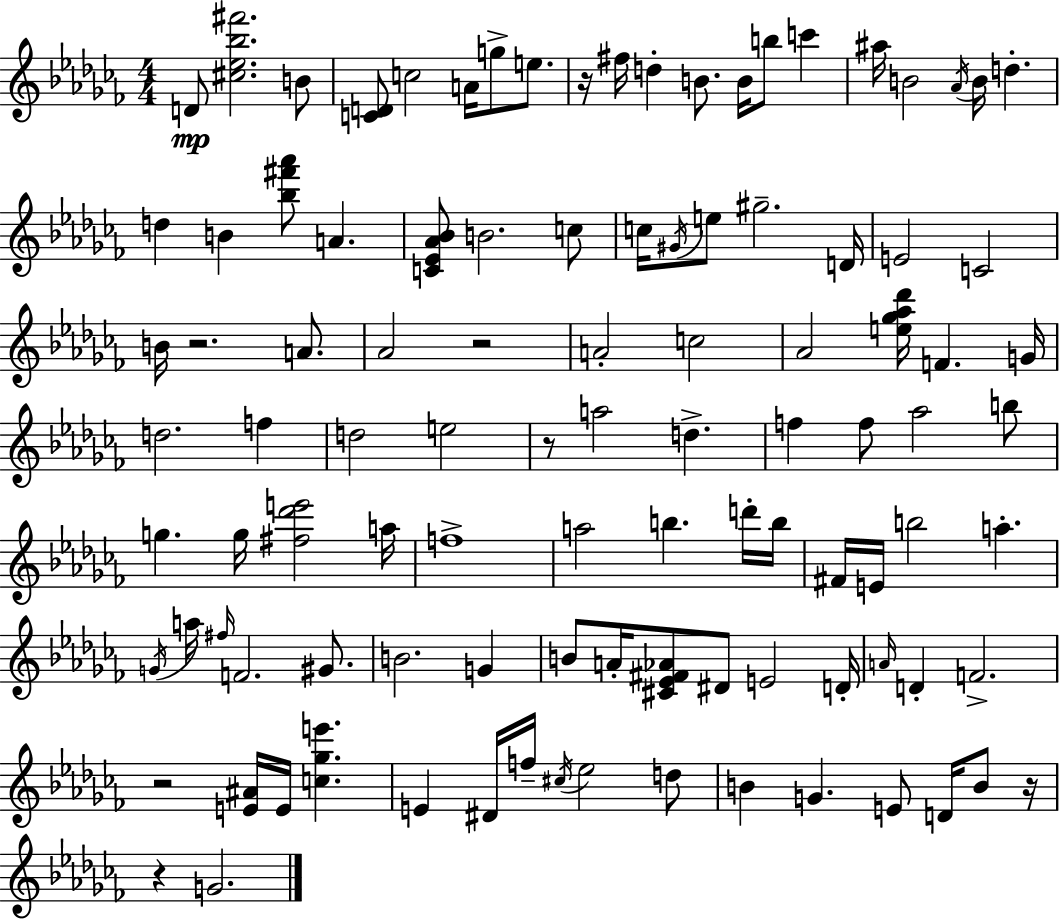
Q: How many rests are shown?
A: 7